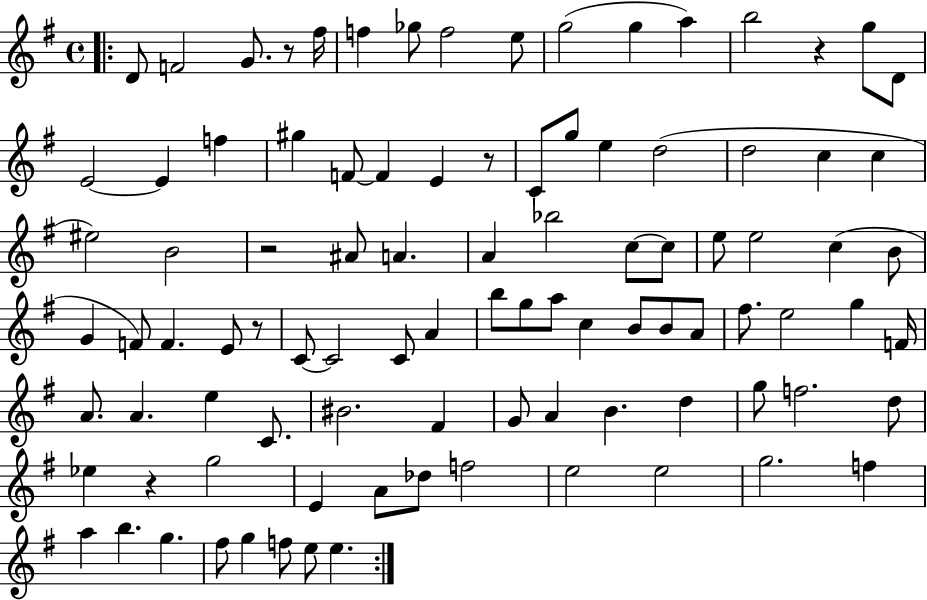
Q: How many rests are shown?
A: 6